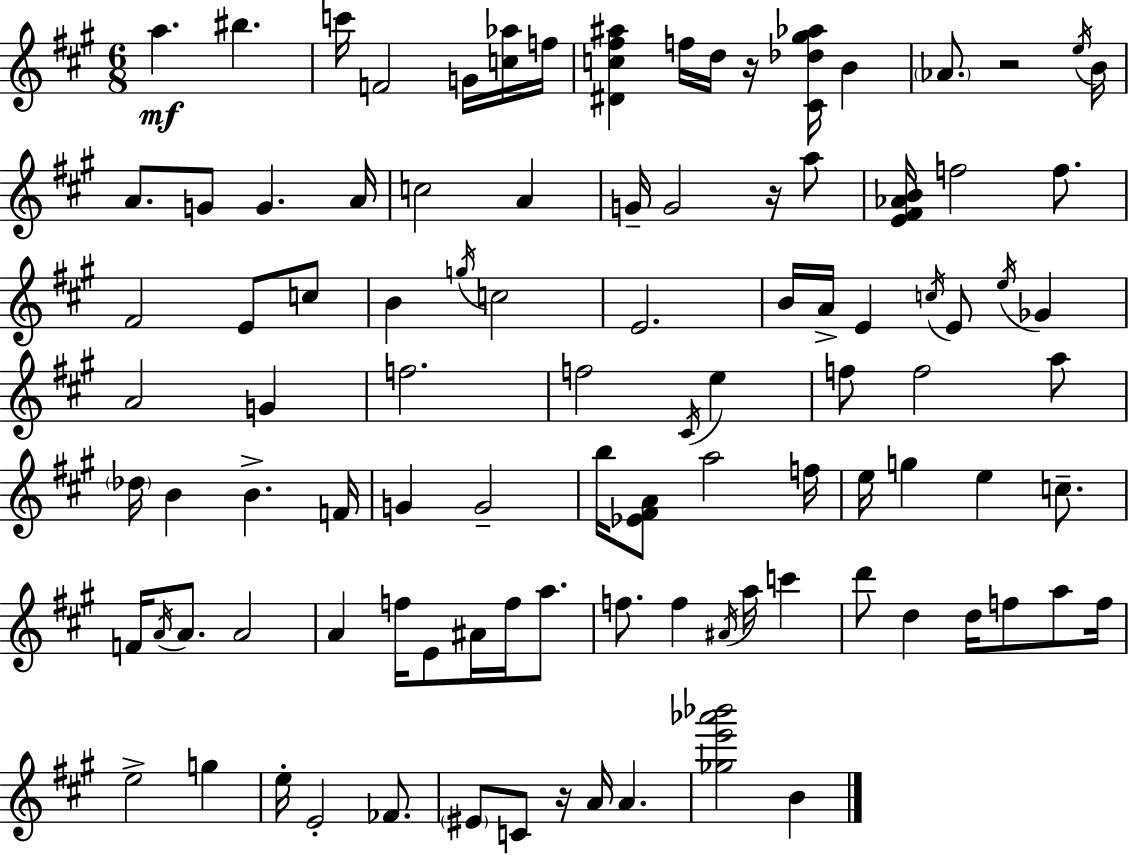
A5/q. B#5/q. C6/s F4/h G4/s [C5,Ab5]/s F5/s [D#4,C5,F#5,A#5]/q F5/s D5/s R/s [C#4,Db5,G#5,Ab5]/s B4/q Ab4/e. R/h {E5/s} B4/s A4/e. G4/e G4/q. A4/s C5/h A4/q G4/s G4/h R/s A5/e [E4,F#4,Ab4,B4]/s F5/h F5/e. F#4/h E4/e C5/e B4/q {G5/s} C5/h E4/h. B4/s A4/s E4/q {C5/s} E4/e {E5/s} Gb4/q A4/h G4/q F5/h. F5/h {C#4/s} E5/q F5/e F5/h A5/e Db5/s B4/q B4/q. F4/s G4/q G4/h B5/s [Eb4,F#4,A4]/e A5/h F5/s E5/s G5/q E5/q C5/e. F4/s {A4/s} A4/e. A4/h A4/q F5/s E4/e A#4/s F5/s A5/e. F5/e. F5/q {A#4/s} A5/s C6/q D6/e D5/q D5/s F5/e A5/e F5/s E5/h G5/q E5/s E4/h Fb4/e. E#4/e C4/e R/s A4/s A4/q. [Gb5,E6,Ab6,Bb6]/h B4/q